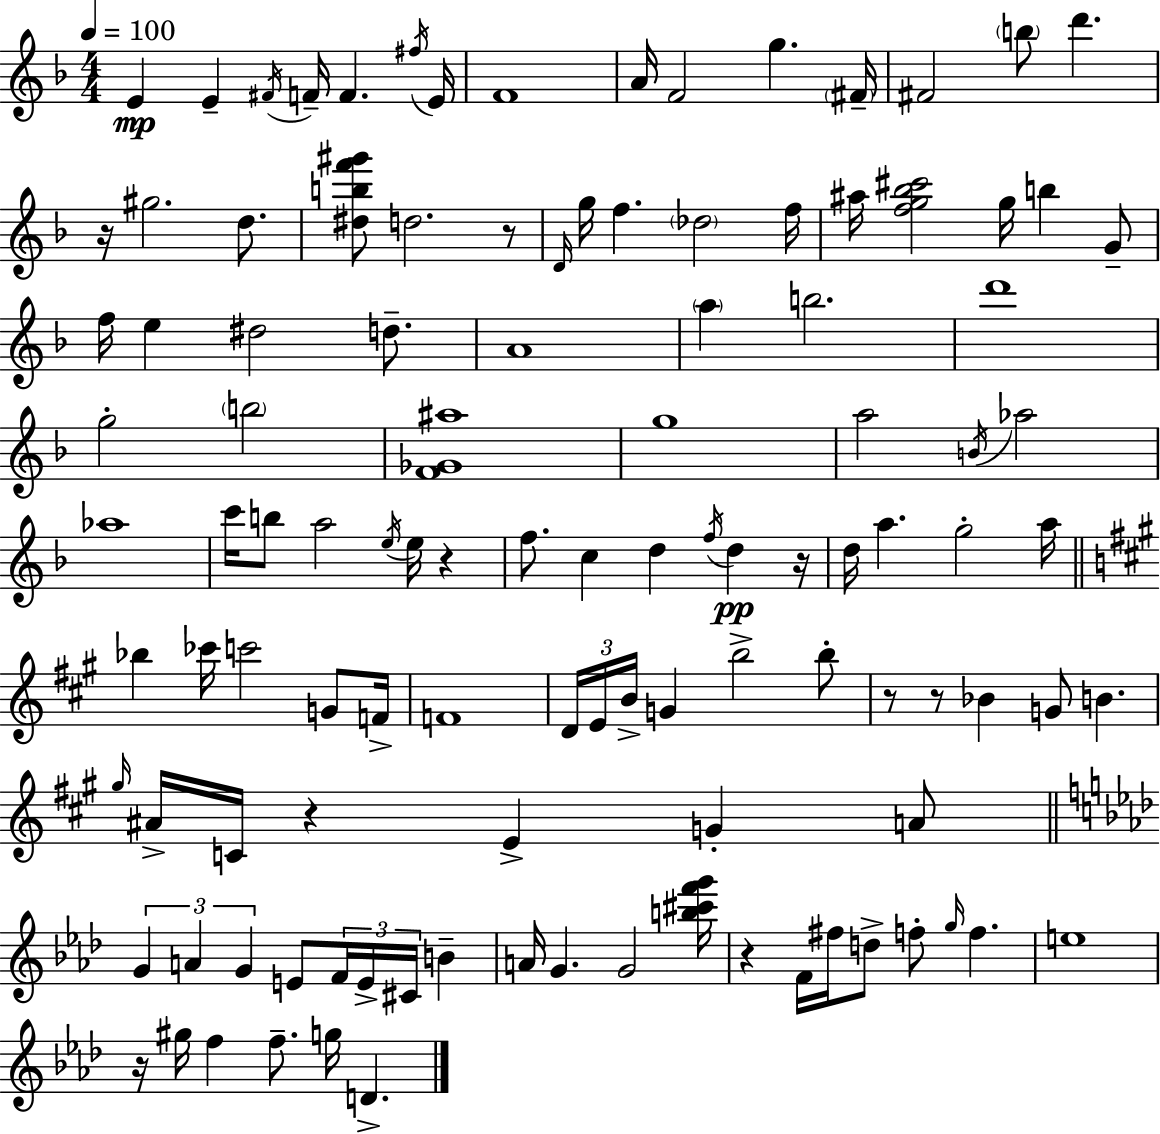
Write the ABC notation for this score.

X:1
T:
M:4/4
L:1/8
Q:1/4=100
K:Dm
!mp!E2 !tenuto!E2 {/^F/2} !tenuto!=F/2 =F3 {/^f/2} E/2 | F8 | A/2 F4 g3 !tenuto!^F/2 | ^F4 =b d'3 |
z/2 ^g6 d3/2 | [^d=bf'^g'] =d6 z | {D/2} g/2 f3 _d4 f/2 | ^a/2 [fgb^c']4 g/2 =b2 !tenuto!G |
f/2 e2 ^d4 !tenuto!=d3/2 | A8 | a2 =b6 | d'8 |
.g4 =b4 | [F_G^a]8 | g8 | a4 {/=B/2} _a4 |
_a8 | c'/2 =b a4 {/e/2} e/2 z2 | f3/2 c2 d2 {/f/2} !pp!d2 z/2 | d/2 a3 .g4 a/2 ||
K:A
_b2 _c'/2 =c'4 =G !accent!=F/2 | =F8 | (3D/2 E/2 !accent!B/2 =G2 !accent!b4 .b | z z _B2 =G =B3 |
{g/2} !accent!^A/2 =C/2 z2 !accent!E2 .=G2 =A ||
K:Fm
(3G2 =A2 G2 =E (3F/2 !accent!=E/2 ^C/2 !tenuto!=B2 | =A/2 G3 G4 [=b^c'f'g']/2 | z2 F/2 ^f/2 !accent!=d .=f {g/2} =f3 | =e8 |
z/2 ^g/2 f2 !tenuto!f3/2 =g/2 !accent!=D3 |]